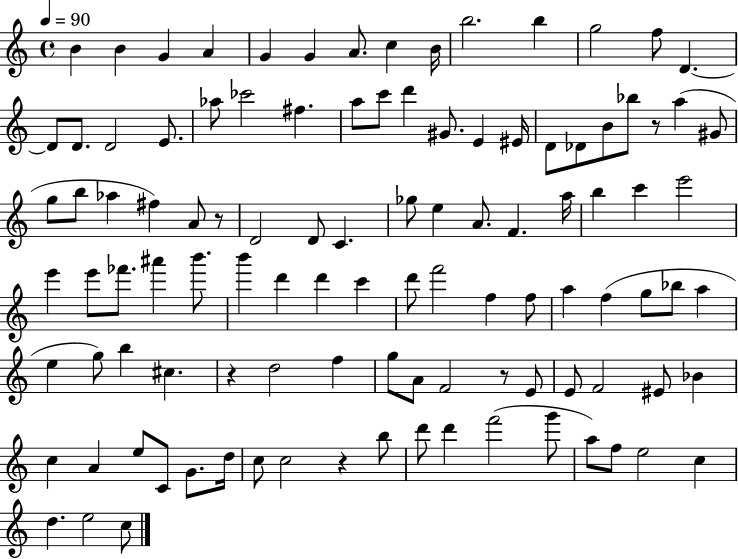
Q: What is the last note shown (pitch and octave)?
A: C5